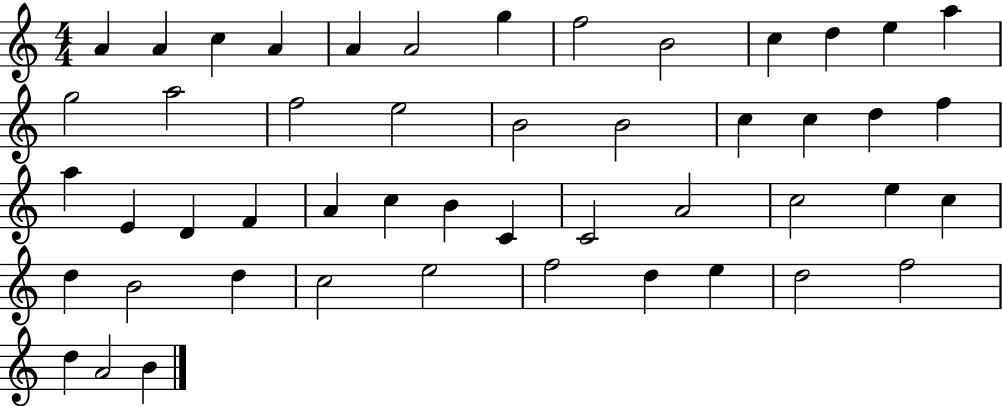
X:1
T:
M:4/4
L:1/8
K:C
A2 A2 c2 A2 | A2 A4 g2 | f4 B4 | c2 d2 e2 a2 |
g4 a4 | f4 e4 | B4 B4 | c2 c2 d2 f2 |
a2 E2 D2 F2 | A2 c2 B2 C2 | C4 A4 | c4 e2 c2 |
d2 B4 d2 | c4 e4 | f4 d2 e2 | d4 f4 |
d2 A4 B2 |]